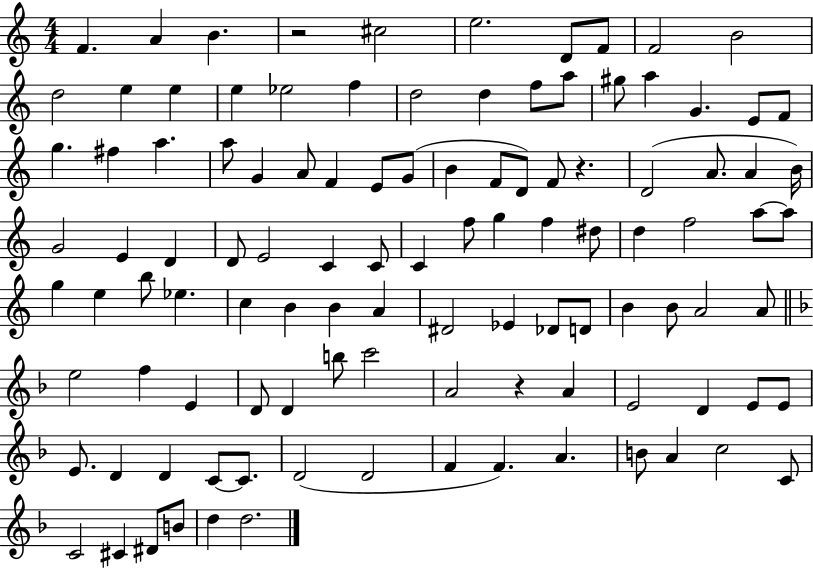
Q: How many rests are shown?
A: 3